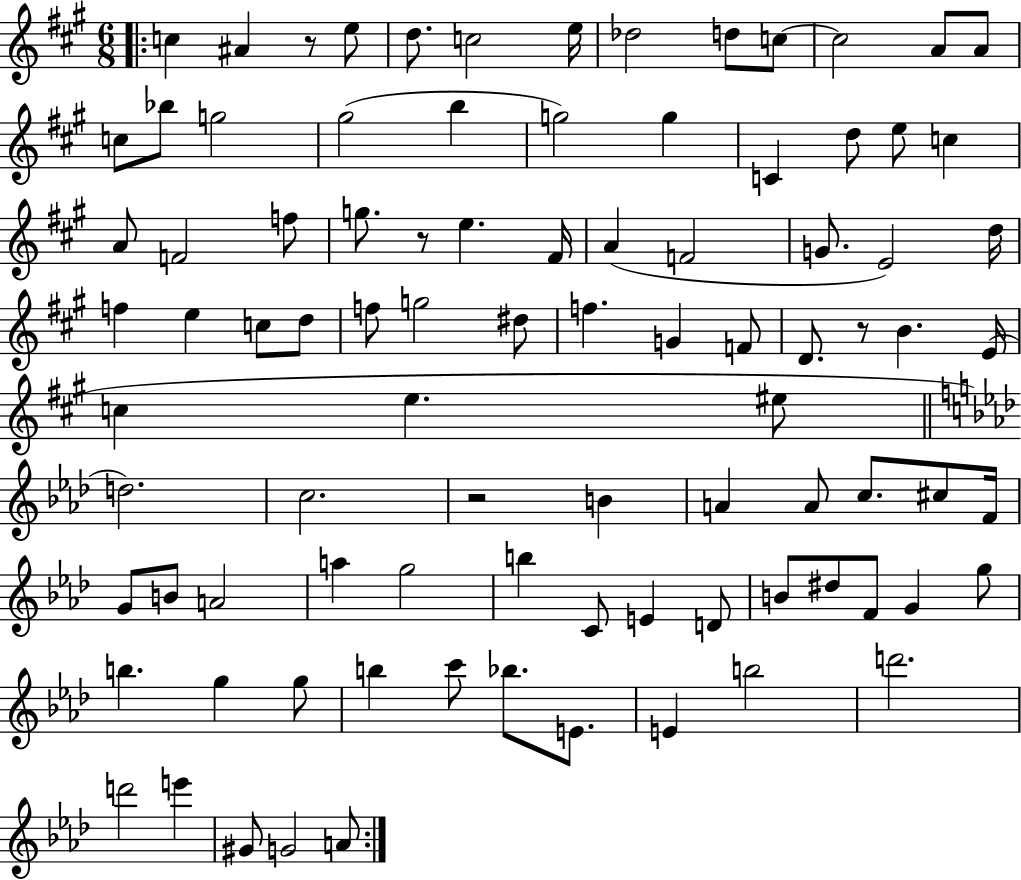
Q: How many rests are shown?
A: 4